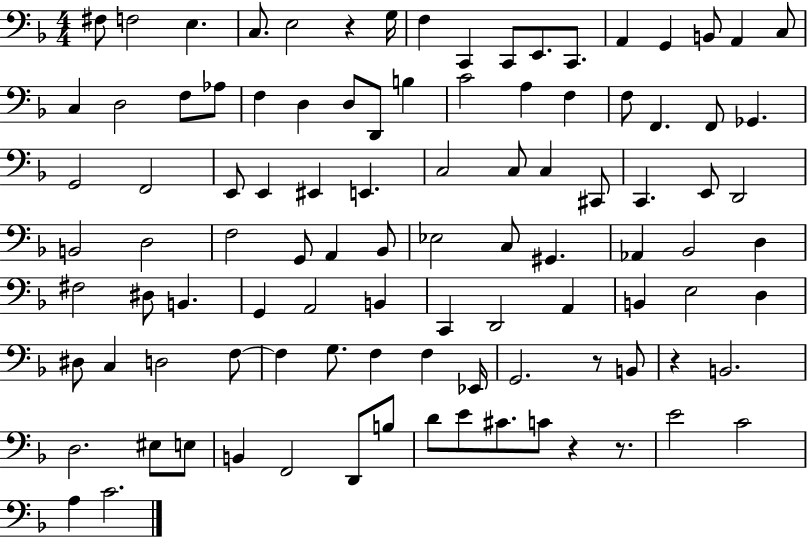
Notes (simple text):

F#3/e F3/h E3/q. C3/e. E3/h R/q G3/s F3/q C2/q C2/e E2/e. C2/e. A2/q G2/q B2/e A2/q C3/e C3/q D3/h F3/e Ab3/e F3/q D3/q D3/e D2/e B3/q C4/h A3/q F3/q F3/e F2/q. F2/e Gb2/q. G2/h F2/h E2/e E2/q E#2/q E2/q. C3/h C3/e C3/q C#2/e C2/q. E2/e D2/h B2/h D3/h F3/h G2/e A2/q Bb2/e Eb3/h C3/e G#2/q. Ab2/q Bb2/h D3/q F#3/h D#3/e B2/q. G2/q A2/h B2/q C2/q D2/h A2/q B2/q E3/h D3/q D#3/e C3/q D3/h F3/e F3/q G3/e. F3/q F3/q Eb2/s G2/h. R/e B2/e R/q B2/h. D3/h. E#3/e E3/e B2/q F2/h D2/e B3/e D4/e E4/e C#4/e. C4/e R/q R/e. E4/h C4/h A3/q C4/h.